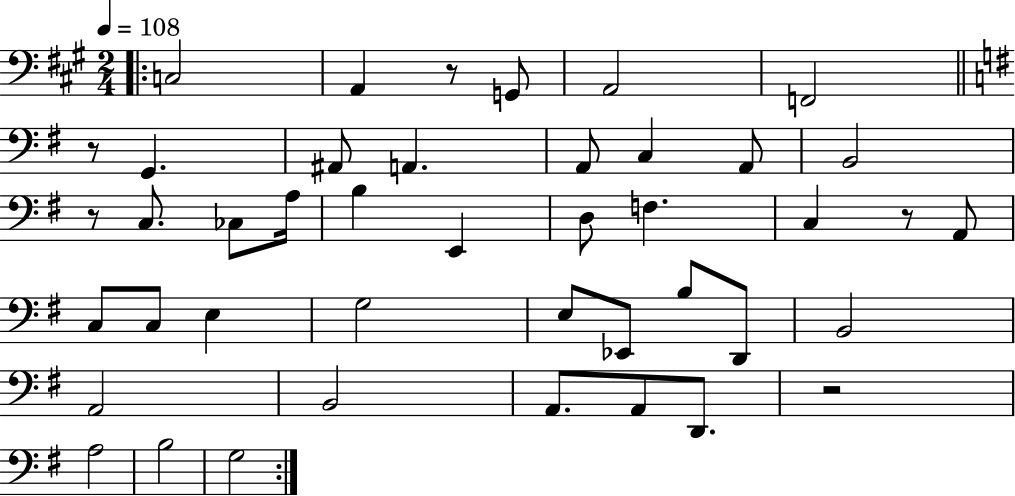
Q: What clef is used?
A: bass